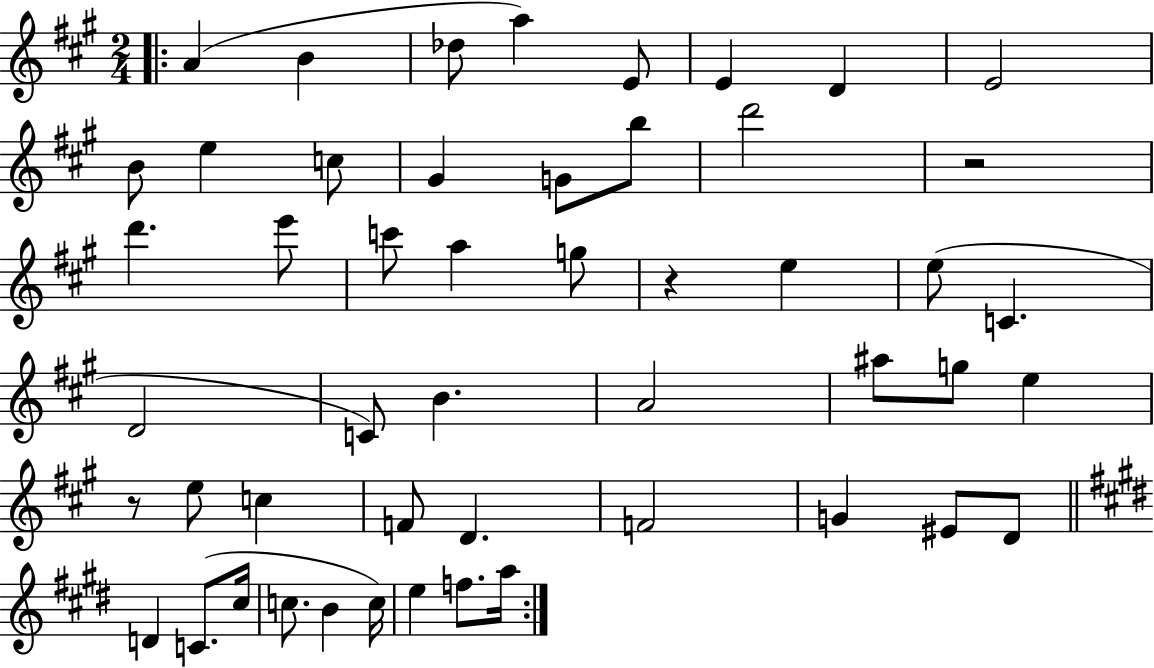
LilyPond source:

{
  \clef treble
  \numericTimeSignature
  \time 2/4
  \key a \major
  \repeat volta 2 { \bar ".|:" a'4( b'4 | des''8 a''4) e'8 | e'4 d'4 | e'2 | \break b'8 e''4 c''8 | gis'4 g'8 b''8 | d'''2 | r2 | \break d'''4. e'''8 | c'''8 a''4 g''8 | r4 e''4 | e''8( c'4. | \break d'2 | c'8) b'4. | a'2 | ais''8 g''8 e''4 | \break r8 e''8 c''4 | f'8 d'4. | f'2 | g'4 eis'8 d'8 | \break \bar "||" \break \key e \major d'4 c'8.( cis''16 | c''8. b'4 c''16) | e''4 f''8. a''16 | }
}